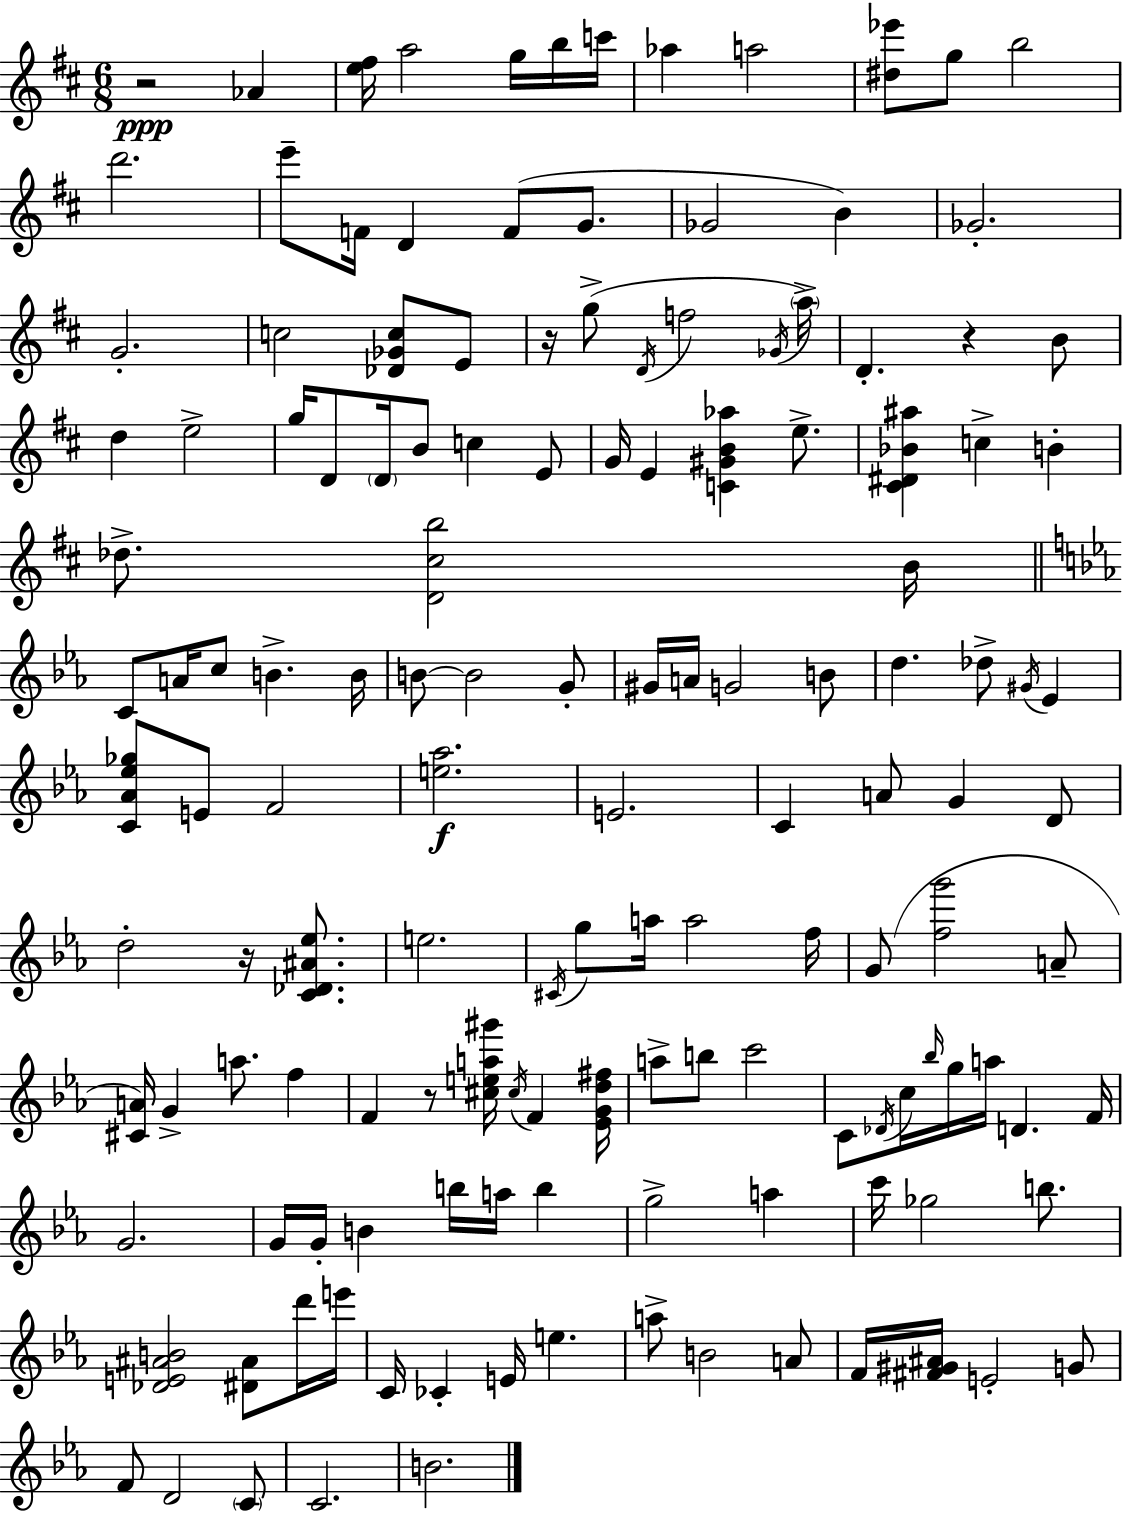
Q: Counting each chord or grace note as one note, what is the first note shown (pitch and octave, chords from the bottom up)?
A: Ab4